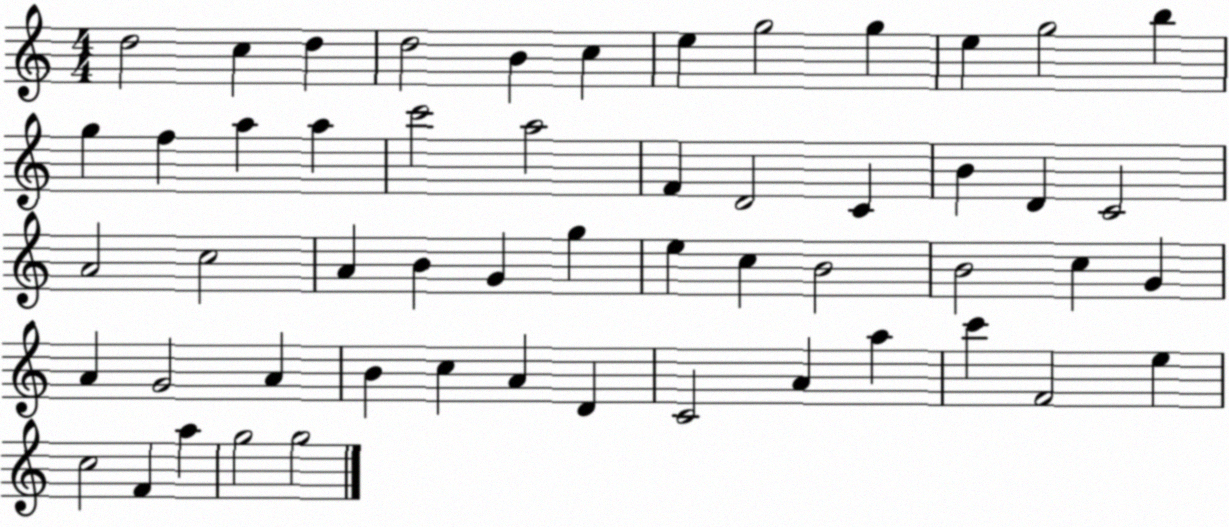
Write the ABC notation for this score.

X:1
T:
M:4/4
L:1/8
K:C
d4 c2 d2 | d4 B2 c2 | e2 g4 g2 | e2 g4 b2 |
g2 f2 a2 a2 | c'4 a4 | F2 D4 C2 | B2 D2 C4 |
A4 c4 | A2 B2 G2 g2 | e2 c2 B4 | B4 c2 G2 |
A2 G4 A2 | B2 c2 A2 D2 | C4 A2 a2 | c'2 F4 e2 |
c4 F2 a2 | g4 g4 |]